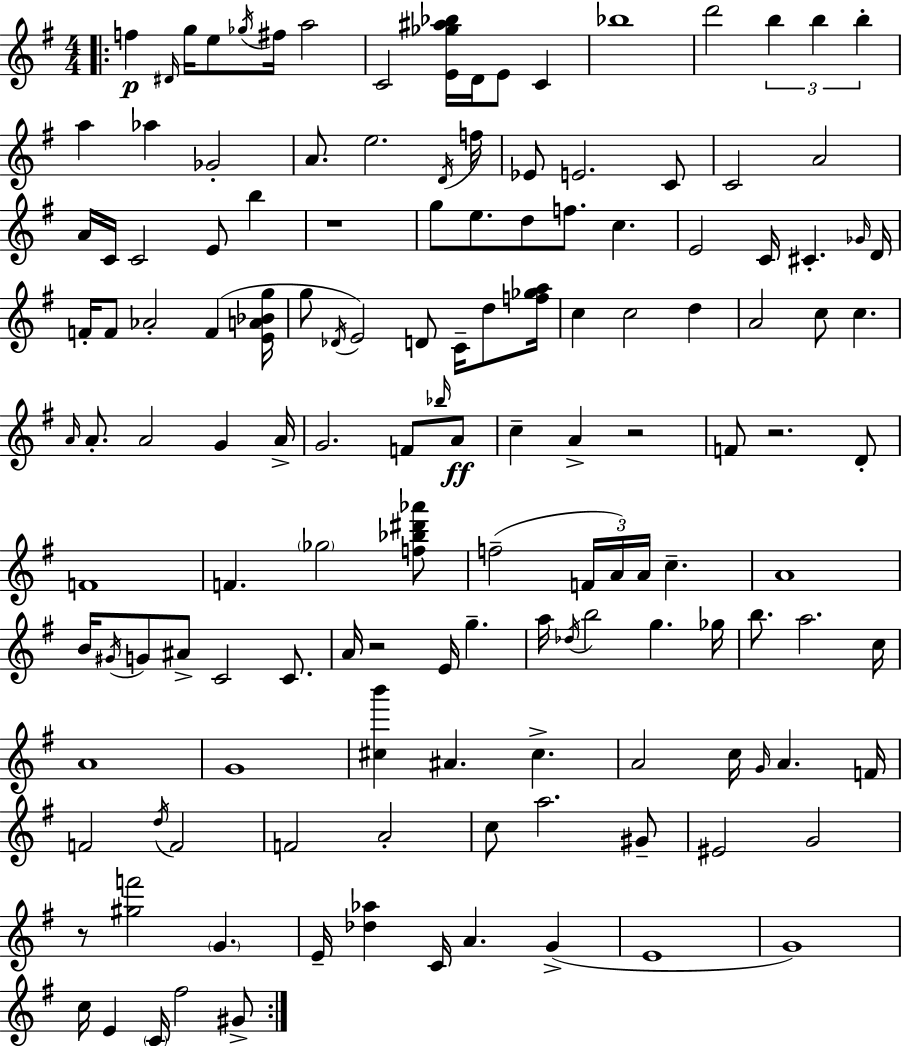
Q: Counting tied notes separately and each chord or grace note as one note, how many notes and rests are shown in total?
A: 141